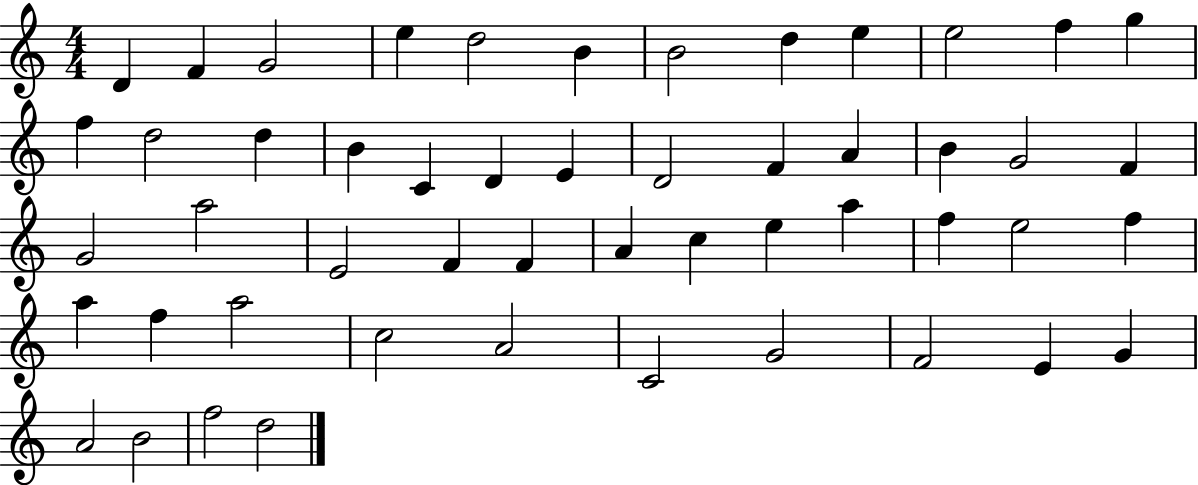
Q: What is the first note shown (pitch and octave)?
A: D4